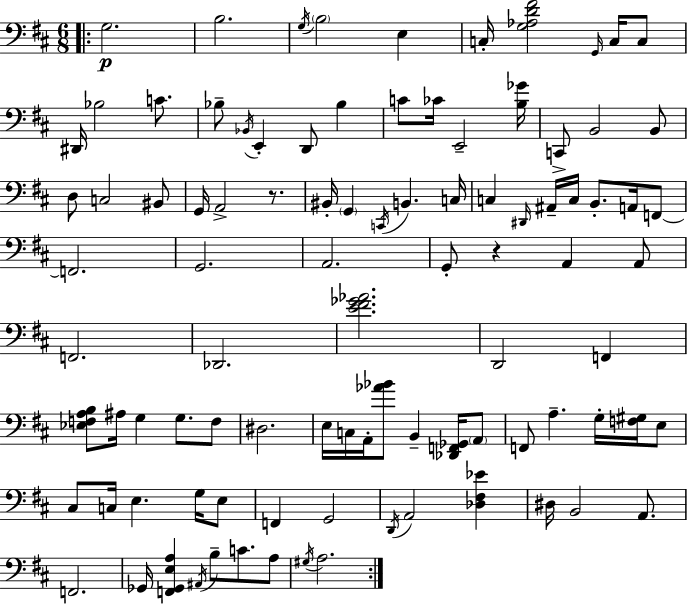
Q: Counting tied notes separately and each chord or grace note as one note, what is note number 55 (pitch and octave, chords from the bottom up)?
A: A#3